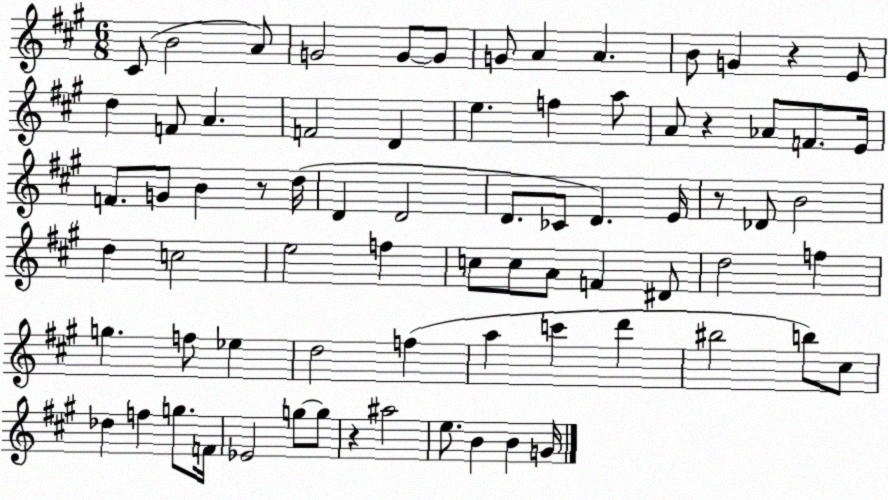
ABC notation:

X:1
T:
M:6/8
L:1/8
K:A
(C B4 A) | =G4 =G- =G | =G A2 A3 | B =G2 z2 E |
d2 =F A3 | =F4 D2 | e3 =f2 a | A z2 _A =F3/2 E/2 |
=F3/2 =G B2 z (d/2 | D2 D4 | D3/2 _C D3) E/2 | z _D B4 |
d2 =c4 | e4 =f2 | =c =c A =F2 ^D | d4 =f2 |
=g3 =f _e2 | d4 (=f2 | a2 =c'2 d'2 | ^b4 =b) c |
_d2 =f2 =g3/2 =F/2 | _E4 =g- =g | z2 ^a4 | e3/2 B2 B2 =G/2 |]